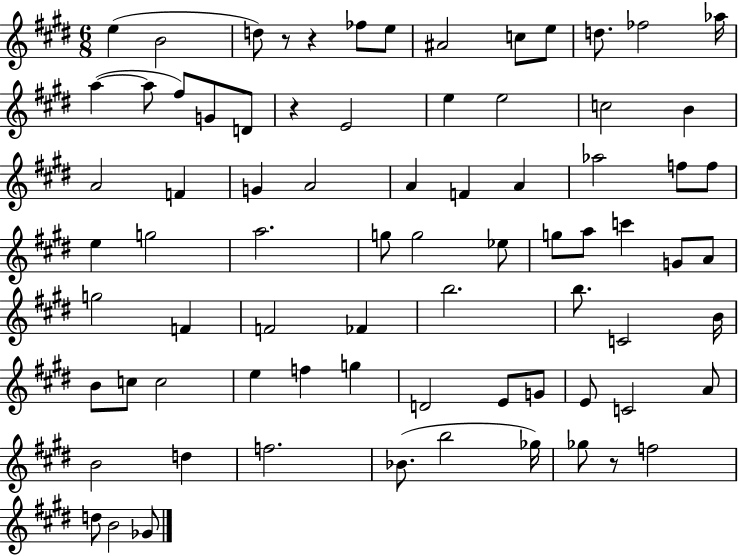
E5/q B4/h D5/e R/e R/q Fb5/e E5/e A#4/h C5/e E5/e D5/e. Fb5/h Ab5/s A5/q A5/e F#5/e G4/e D4/e R/q E4/h E5/q E5/h C5/h B4/q A4/h F4/q G4/q A4/h A4/q F4/q A4/q Ab5/h F5/e F5/e E5/q G5/h A5/h. G5/e G5/h Eb5/e G5/e A5/e C6/q G4/e A4/e G5/h F4/q F4/h Fb4/q B5/h. B5/e. C4/h B4/s B4/e C5/e C5/h E5/q F5/q G5/q D4/h E4/e G4/e E4/e C4/h A4/e B4/h D5/q F5/h. Bb4/e. B5/h Gb5/s Gb5/e R/e F5/h D5/e B4/h Gb4/e